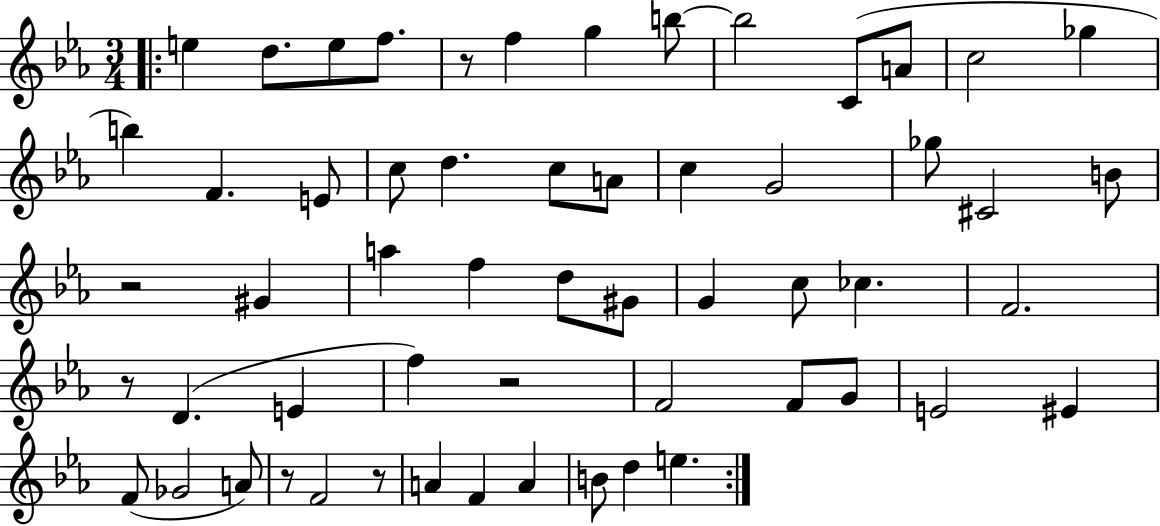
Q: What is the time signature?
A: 3/4